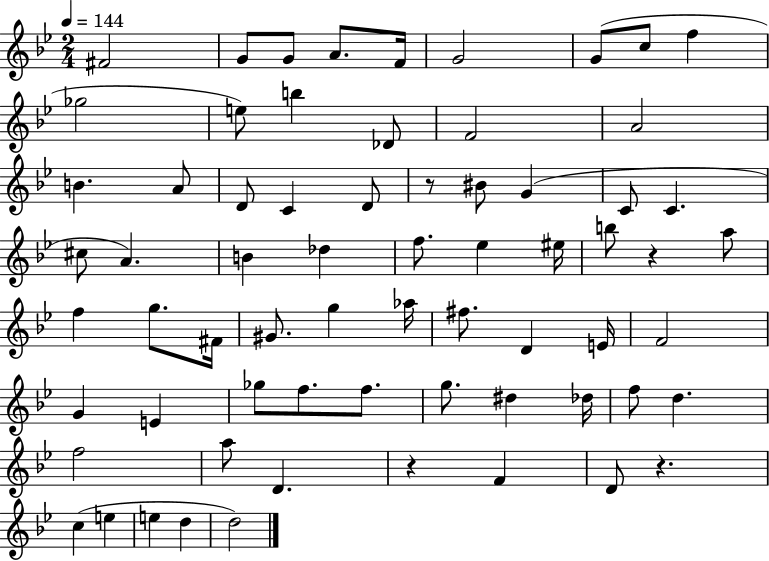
{
  \clef treble
  \numericTimeSignature
  \time 2/4
  \key bes \major
  \tempo 4 = 144
  fis'2 | g'8 g'8 a'8. f'16 | g'2 | g'8( c''8 f''4 | \break ges''2 | e''8) b''4 des'8 | f'2 | a'2 | \break b'4. a'8 | d'8 c'4 d'8 | r8 bis'8 g'4( | c'8 c'4. | \break cis''8 a'4.) | b'4 des''4 | f''8. ees''4 eis''16 | b''8 r4 a''8 | \break f''4 g''8. fis'16 | gis'8. g''4 aes''16 | fis''8. d'4 e'16 | f'2 | \break g'4 e'4 | ges''8 f''8. f''8. | g''8. dis''4 des''16 | f''8 d''4. | \break f''2 | a''8 d'4. | r4 f'4 | d'8 r4. | \break c''4( e''4 | e''4 d''4 | d''2) | \bar "|."
}